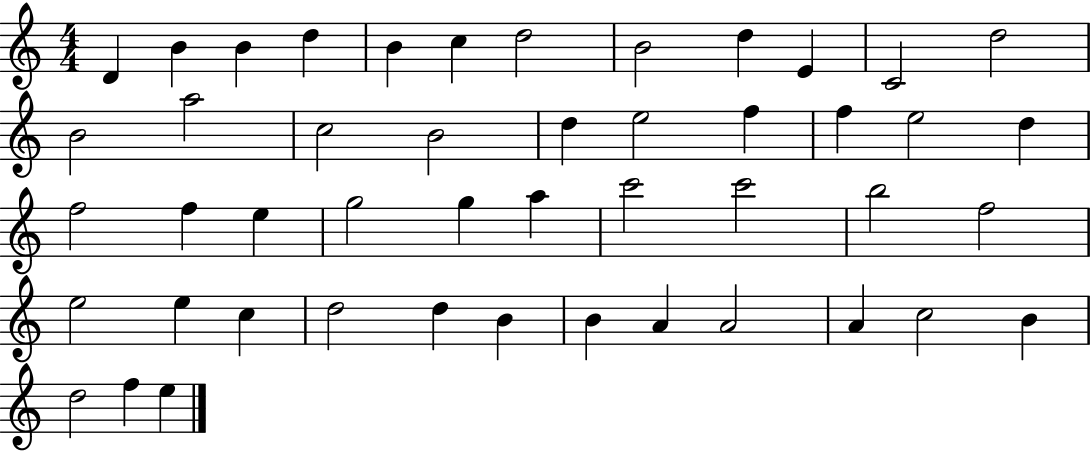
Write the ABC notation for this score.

X:1
T:
M:4/4
L:1/8
K:C
D2 B2 B2 d2 | B2 c2 d4 | B4 d2 E2 | C4 d4 |
B4 a4 | c4 B4 | d2 e4 f2 | f2 e4 d2 |
f4 f2 e2 | g4 g2 a2 | c'4 c'4 | b4 f4 |
e4 e2 c2 | d4 d2 B2 | B2 A2 A4 | A2 c4 B2 |
d4 f2 e2 |]